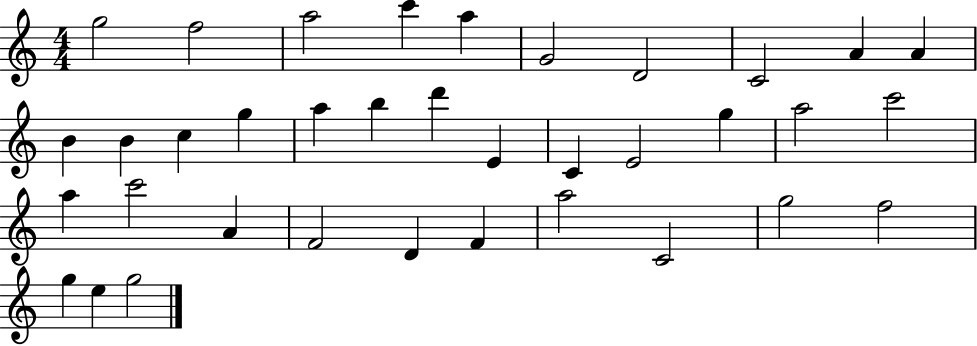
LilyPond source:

{
  \clef treble
  \numericTimeSignature
  \time 4/4
  \key c \major
  g''2 f''2 | a''2 c'''4 a''4 | g'2 d'2 | c'2 a'4 a'4 | \break b'4 b'4 c''4 g''4 | a''4 b''4 d'''4 e'4 | c'4 e'2 g''4 | a''2 c'''2 | \break a''4 c'''2 a'4 | f'2 d'4 f'4 | a''2 c'2 | g''2 f''2 | \break g''4 e''4 g''2 | \bar "|."
}